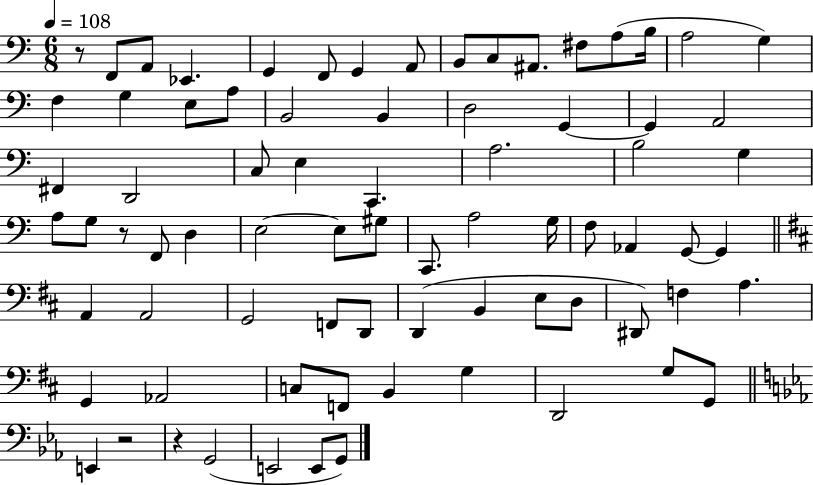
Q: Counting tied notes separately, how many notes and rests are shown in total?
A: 77